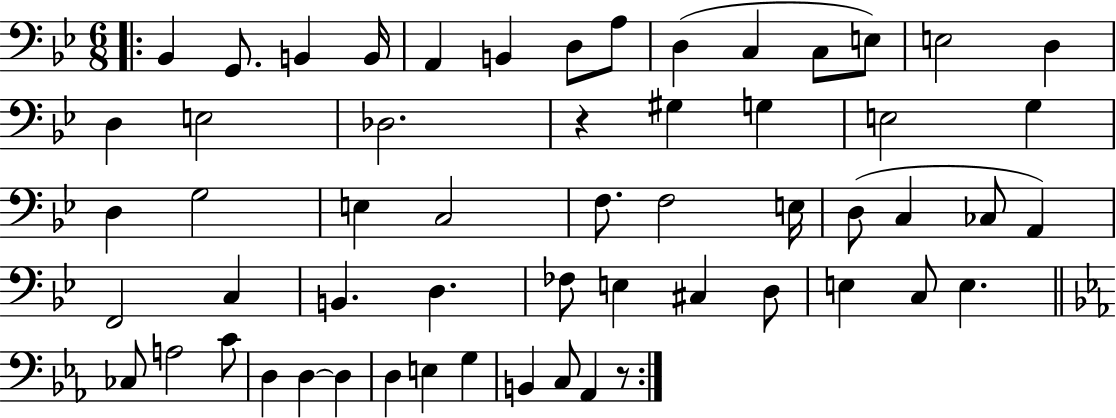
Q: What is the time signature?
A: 6/8